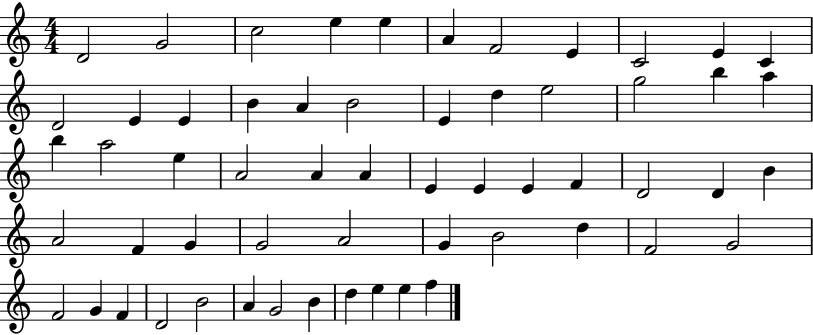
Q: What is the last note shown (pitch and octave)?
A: F5